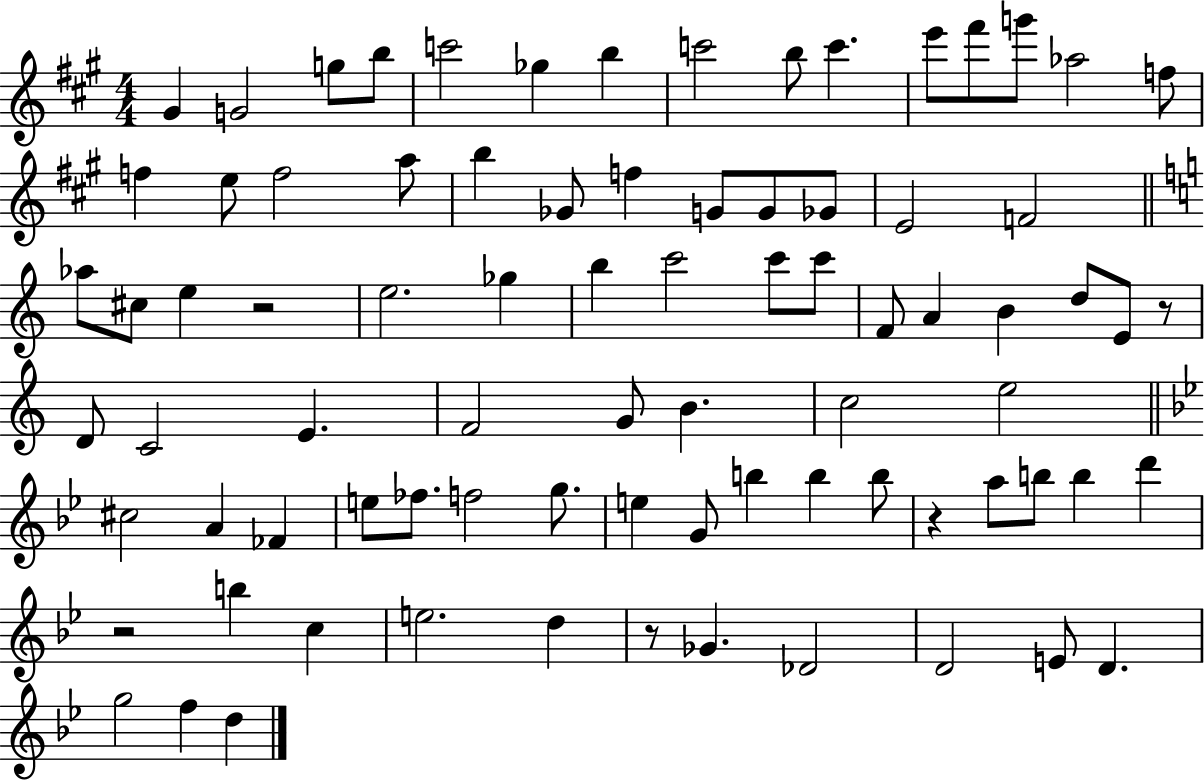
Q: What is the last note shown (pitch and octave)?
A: D5